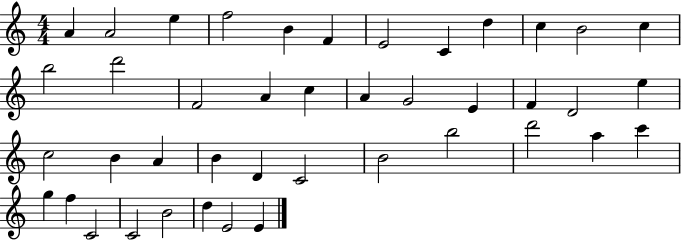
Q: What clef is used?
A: treble